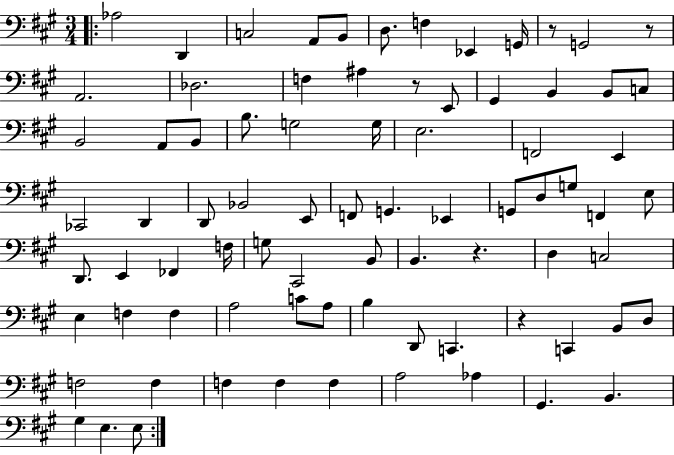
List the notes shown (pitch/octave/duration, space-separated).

Ab3/h D2/q C3/h A2/e B2/e D3/e. F3/q Eb2/q G2/s R/e G2/h R/e A2/h. Db3/h. F3/q A#3/q R/e E2/e G#2/q B2/q B2/e C3/e B2/h A2/e B2/e B3/e. G3/h G3/s E3/h. F2/h E2/q Cb2/h D2/q D2/e Bb2/h E2/e F2/e G2/q. Eb2/q G2/e D3/e G3/e F2/q E3/e D2/e. E2/q Fb2/q F3/s G3/e C#2/h B2/e B2/q. R/q. D3/q C3/h E3/q F3/q F3/q A3/h C4/e A3/e B3/q D2/e C2/q. R/q C2/q B2/e D3/e F3/h F3/q F3/q F3/q F3/q A3/h Ab3/q G#2/q. B2/q. G#3/q E3/q. E3/e